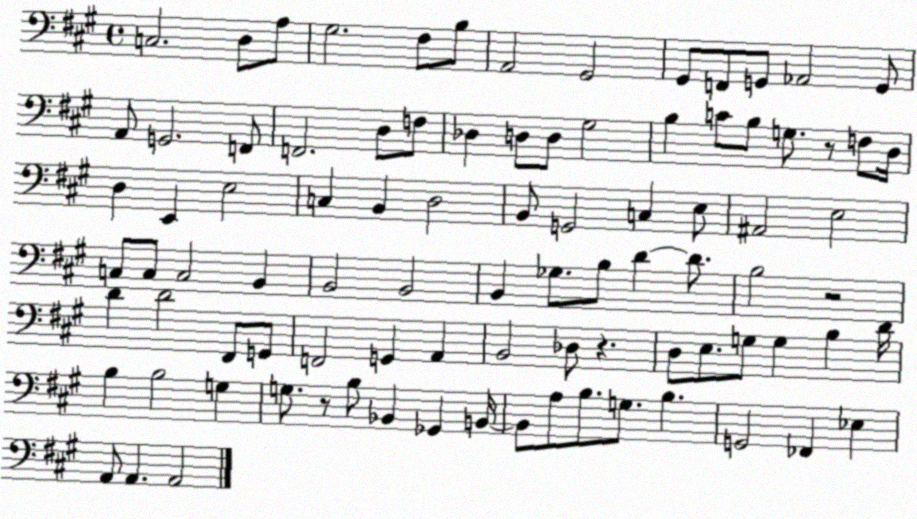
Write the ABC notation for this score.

X:1
T:
M:C
L:1/8
K:A clef=bass
=C,6 D, A, | G,6 F, B, | A,,4 G,,4 | G,, =F,, =G,, _A,,4 =G,, |
A,, =G,,6 =F,, | =F,,6 D, =F, | _D,2 =D, =D, G,4 | B,2 =C B, =G,3/2 z =F, D,/2 |
D,2 E,,2 E,4 | =C,2 B,,2 D,4 | B,, =G,,4 =C,2 E, | ^A,,4 E,4 |
=C, =C, =C,4 B,,2 | B,,4 B,,4 | B,,2 _G,3/2 B, D2- D3/2 | B,4 z4 |
D2 D4 F,, =G,, | =F,,4 =G,,2 A,,2 | B,,4 _D, z3 | D, E,3/2 =G, =G,2 B,2 D/2 |
B,2 B,4 =G,2 | =G,3/2 z B, _B,,2 _G,,2 =B,,/2- | B,, A, B,3/2 =G,3/2 B,3 | =G,,4 _F,,2 _E,2 |
A,, A,,3 A,,4 |]